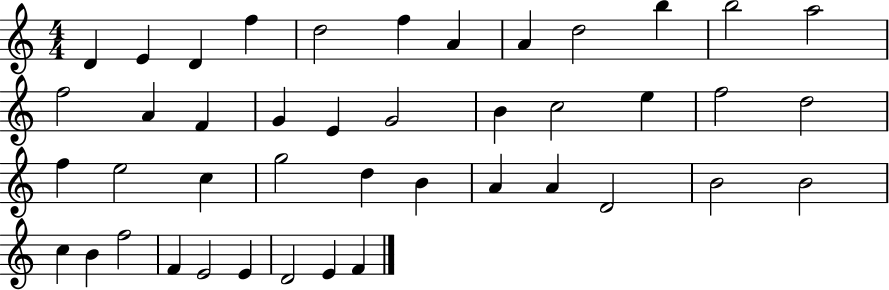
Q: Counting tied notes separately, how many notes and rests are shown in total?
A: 43